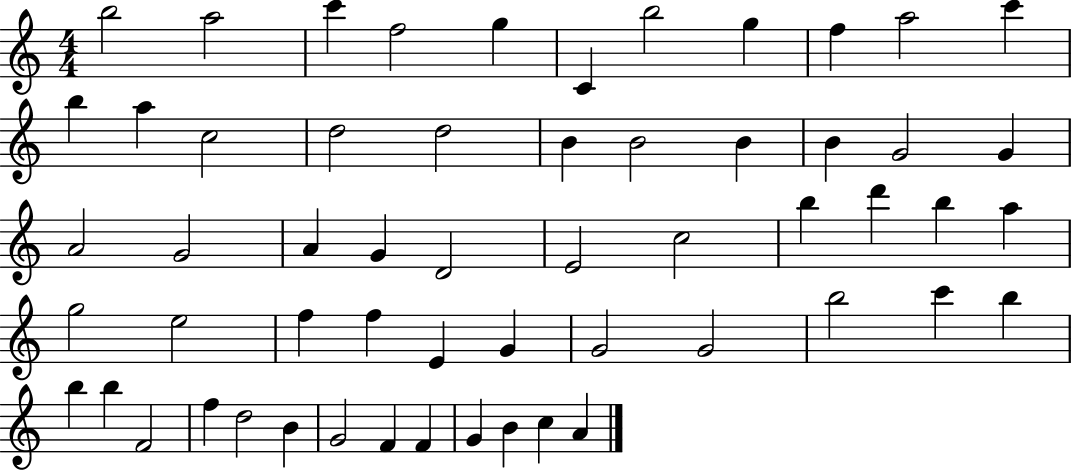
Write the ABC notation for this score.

X:1
T:
M:4/4
L:1/8
K:C
b4 a4 | c'2 f4 g2 | C2 b4 g2 | f2 a4 c'2 |
b2 a2 c4 | d4 d4 | B2 B4 B2 | B2 G4 G2 |
A4 G4 | A2 G2 D4 | E4 c4 | b2 d'2 b2 a2 |
g4 e4 | f2 f2 E2 G2 | G4 G4 | b4 c'2 b2 |
b2 b2 F4 | f2 d4 B2 | G4 F2 F2 | G2 B2 c2 A2 |]